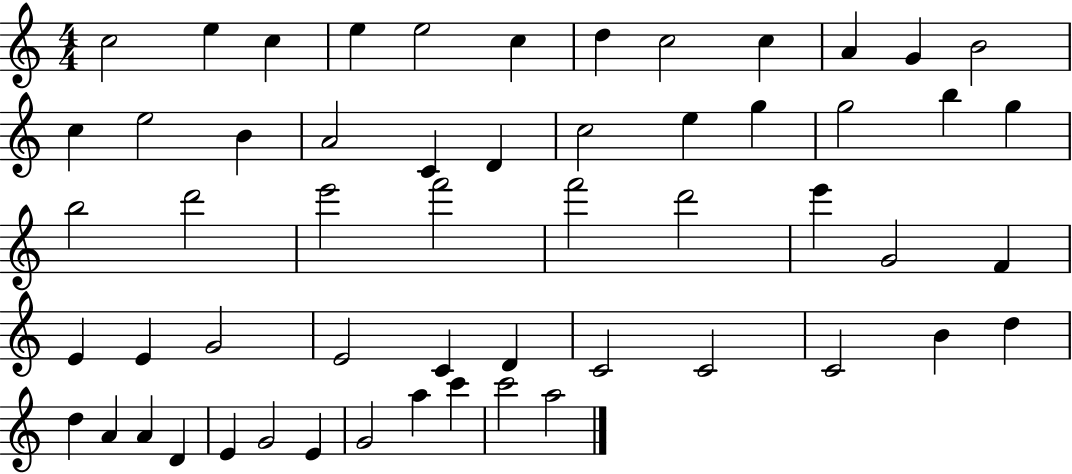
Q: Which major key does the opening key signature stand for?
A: C major